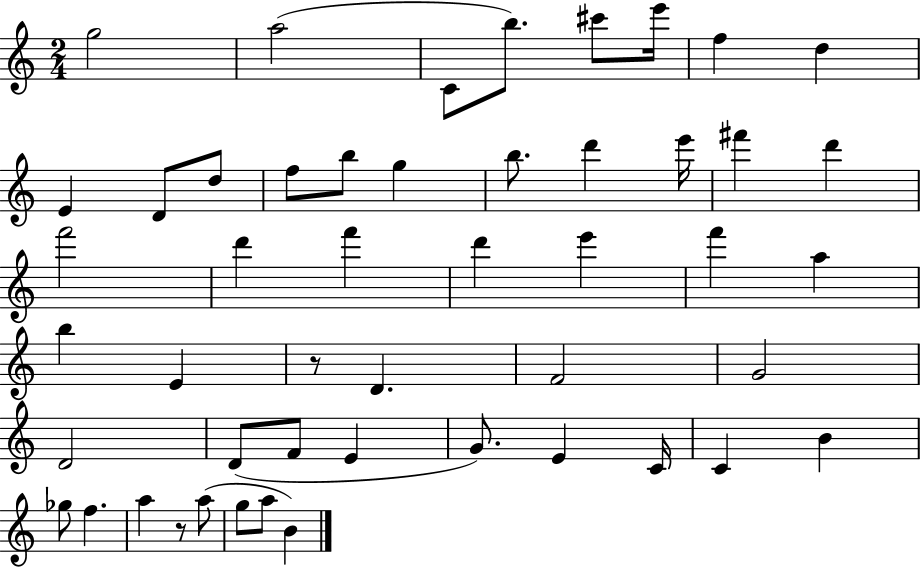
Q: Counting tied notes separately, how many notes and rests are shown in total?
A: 49